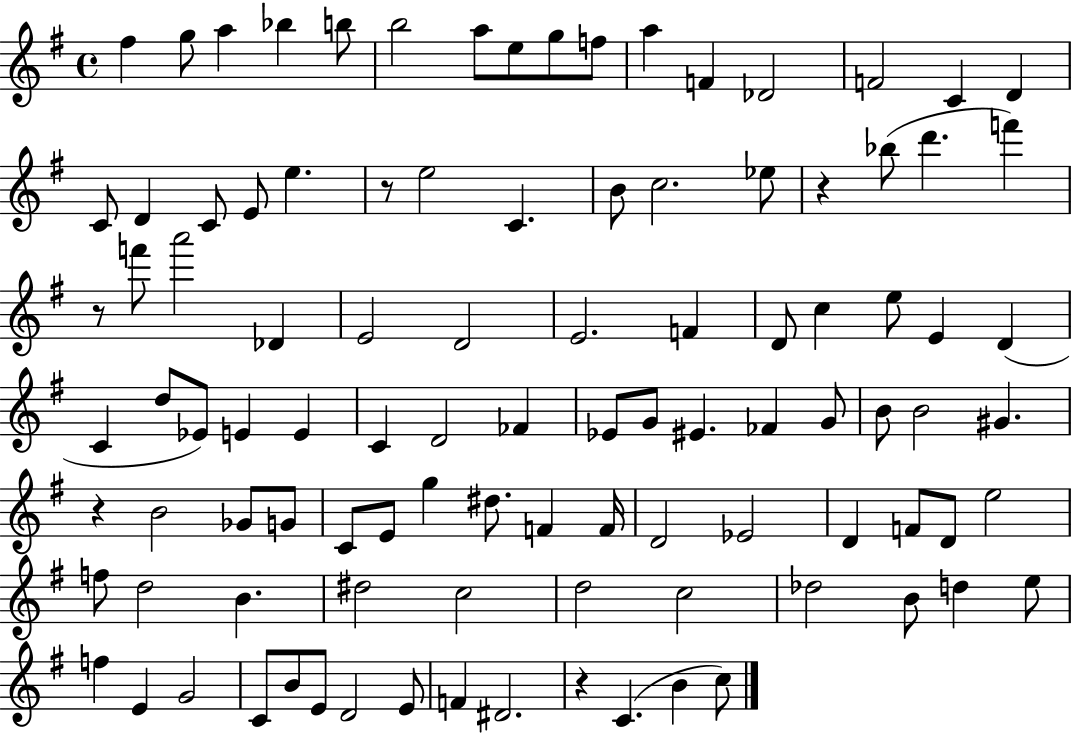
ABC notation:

X:1
T:
M:C
L:1/8
K:G
f2 g a2 _b2 =b | b4 a e g =f | a2 =F2 _D4 | =F4 C2 D2 |
C D2 C E e3 | z e4 C3 | B c6 _e | z2 (_b d'3 =f'2) |
z =f' a'4 _D2 | E4 D4 | E6 =F2 | D c2 e E2 (D2 |
C2 d _E) =E2 =E2 | C2 D4 _F2 | _E G ^E3 _F2 G | B B4 ^G3 |
z2 B4 _G =G | C E g2 ^d3/2 =F2 =F/2 | D4 _E4 | D2 =F D e4 |
=f d4 B3 | ^d4 c4 | d4 c4 | _d4 B =d2 e |
=f2 E2 G4 | C B E D4 E | =F2 ^D6 | z2 (C3 B2 c) |]